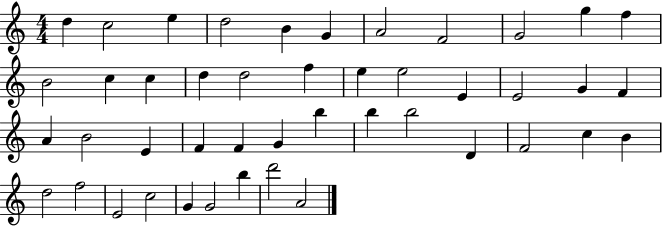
X:1
T:
M:4/4
L:1/8
K:C
d2 c4 e2 | d4 B2 G2 | A4 F4 | G4 g2 f2 |
B4 c2 c2 | d2 d4 f2 | e2 e4 E2 | E4 G2 F2 |
A2 B4 E2 | F2 F2 G2 b2 | b2 b4 D2 | F4 c2 B2 |
d4 f4 | E4 c4 | G2 G4 b2 | d'4 A4 |]